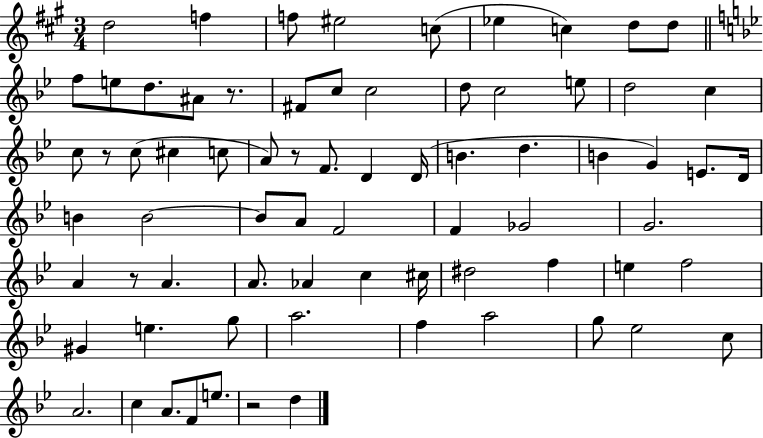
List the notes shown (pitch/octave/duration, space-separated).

D5/h F5/q F5/e E#5/h C5/e Eb5/q C5/q D5/e D5/e F5/e E5/e D5/e. A#4/e R/e. F#4/e C5/e C5/h D5/e C5/h E5/e D5/h C5/q C5/e R/e C5/e C#5/q C5/e A4/e R/e F4/e. D4/q D4/s B4/q. D5/q. B4/q G4/q E4/e. D4/s B4/q B4/h B4/e A4/e F4/h F4/q Gb4/h G4/h. A4/q R/e A4/q. A4/e. Ab4/q C5/q C#5/s D#5/h F5/q E5/q F5/h G#4/q E5/q. G5/e A5/h. F5/q A5/h G5/e Eb5/h C5/e A4/h. C5/q A4/e. F4/e E5/e. R/h D5/q